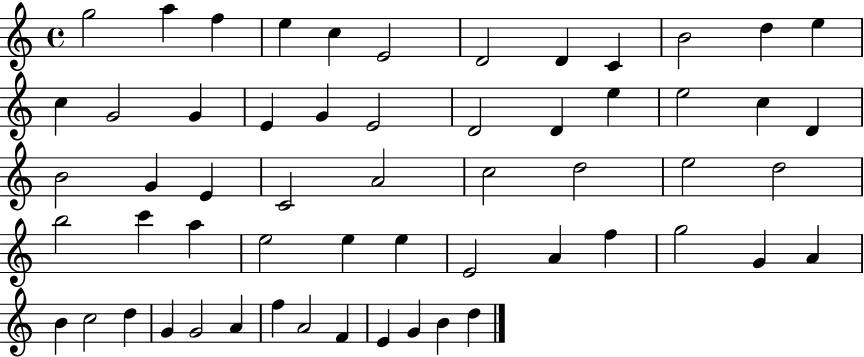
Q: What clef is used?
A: treble